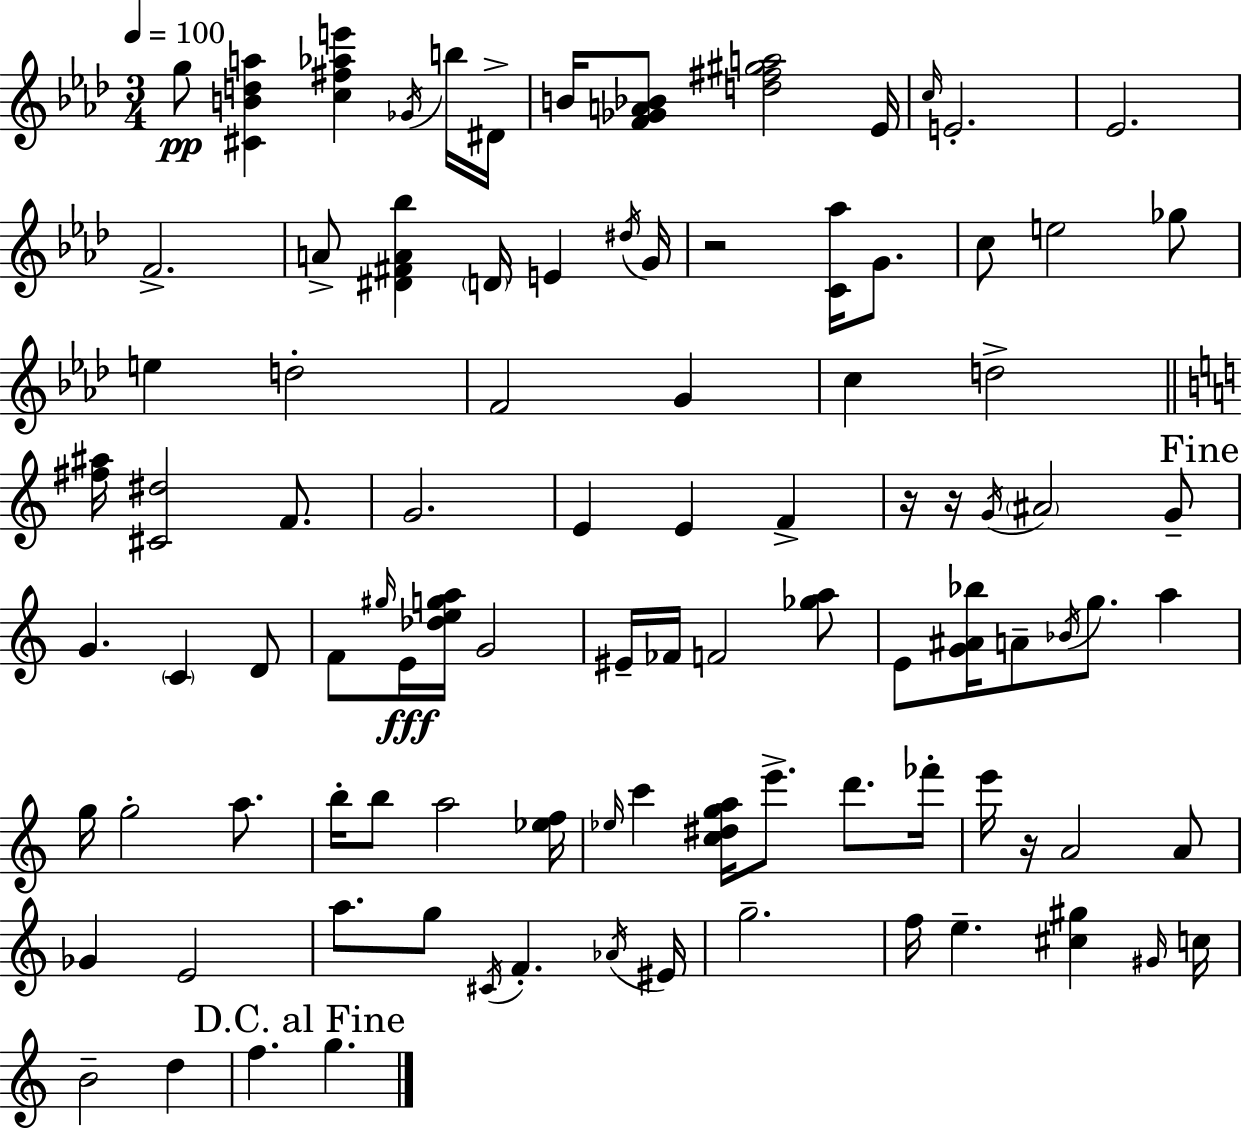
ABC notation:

X:1
T:
M:3/4
L:1/8
Q:1/4=100
K:Ab
!pp!g [^C=B=d=a]2 [=c^f_a=e']2 {/_G/2} =b/2 !accent!^D/2 | =B/2 [F_G=A_B] [=d^f^g=a]4 E/2 | {c/2} .=E6 | E6 |
!accent!F6 | !accent!=A [^D^F=Ab]2 =D/2 =E2 {/^d/2} G/2 | z4 [Ca]/2 G3/2 | c =e4 _g |
=e2 .=d4 | F4 G2 | c2 !accent!=d4 ||
K:C
[^f^a]/2 [^C^d]4 =F3/2 | G6 | E2 E2 !accent!F2 | z/2 z/2 {/G/2} ^A4 !tenuto!G "^Fine"|
G3 C2 D | F {^g/2} !fff!E/2 [_de=ga]/2 =G4 | !tenuto!^E/2 _F/2 =F4 [_ga] | E [G^A_b]/2 !tenuto!=A {/_B/2} g3/2 =a2 |
g/2 .g4 a3/2 | .b/2 b a4 [_ef]/2 | {_e/2} c'2 [c^dga]/2 !accent!=e'3/2 =d'3/2 ._f'/2 | e'/2 z/2 A4 A |
_G2 E4 | a3/2 g {/^C/2} .F3 {/_A/2} ^E/2 | !tenuto!g6 | f/2 !tenuto!e3 [^c^g]2 {^G/2} =c/2 |
!tenuto!B4 d2 | f3 g3 "^D.C. al Fine"|]